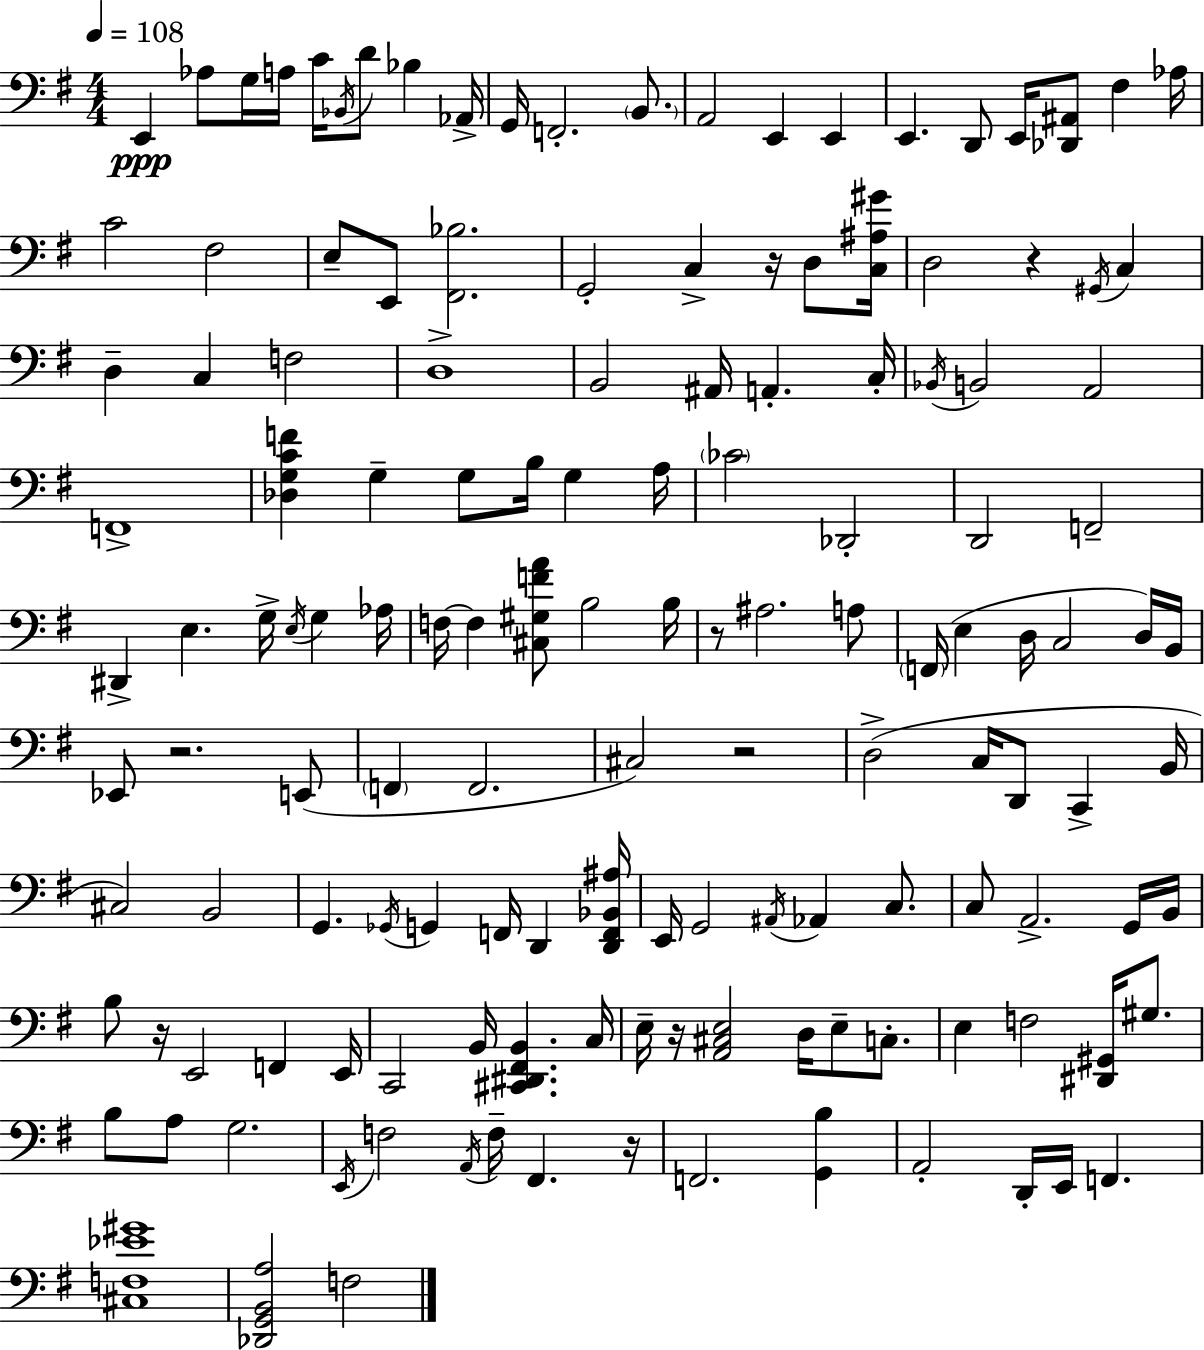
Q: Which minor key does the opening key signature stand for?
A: E minor